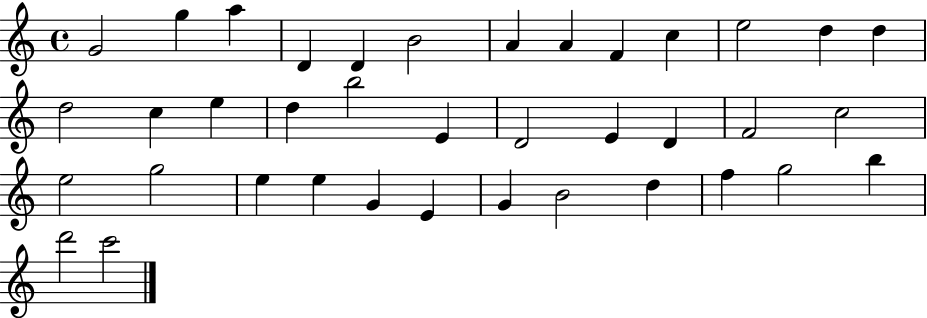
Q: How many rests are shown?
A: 0